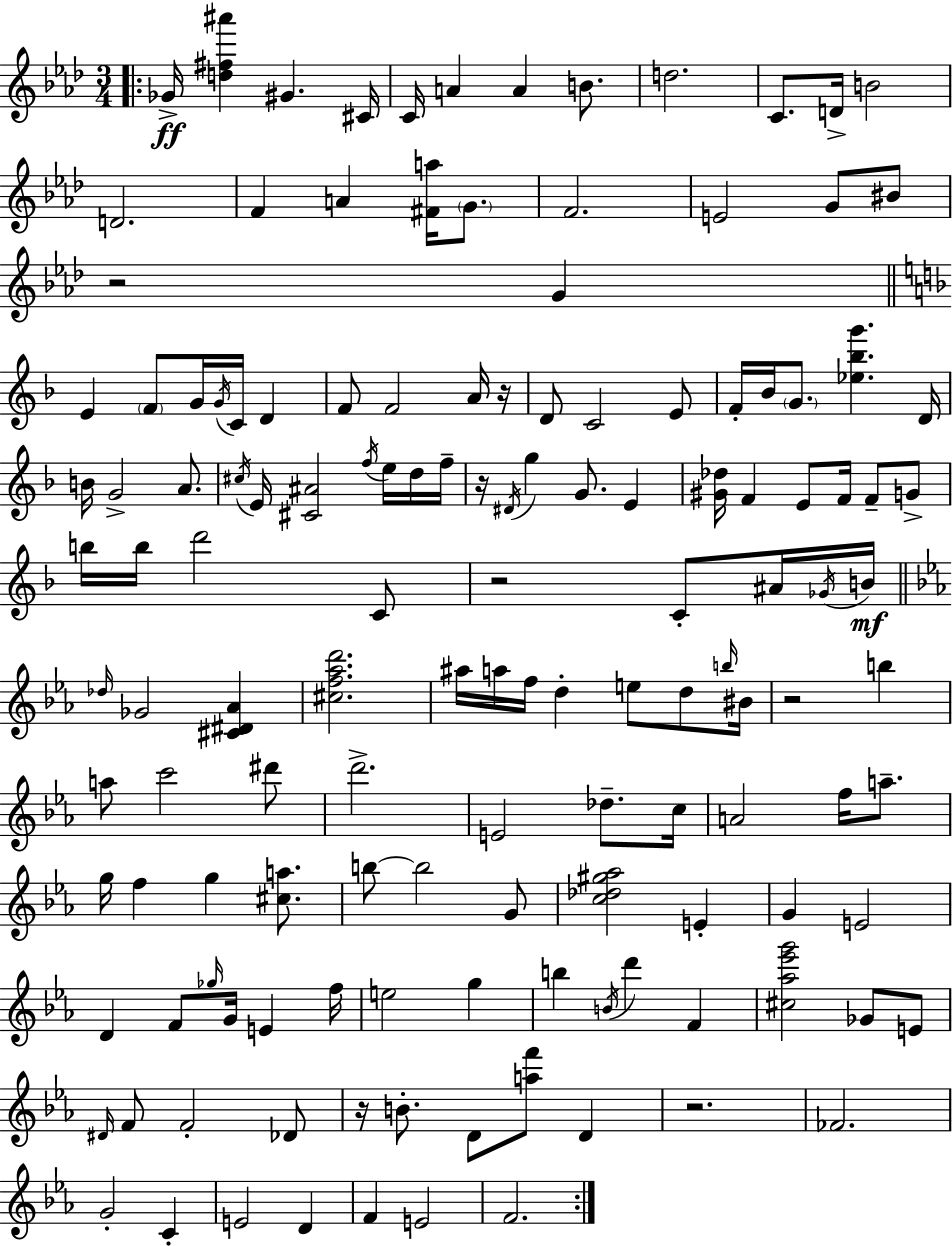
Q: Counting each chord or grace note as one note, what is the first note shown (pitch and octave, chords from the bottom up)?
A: Gb4